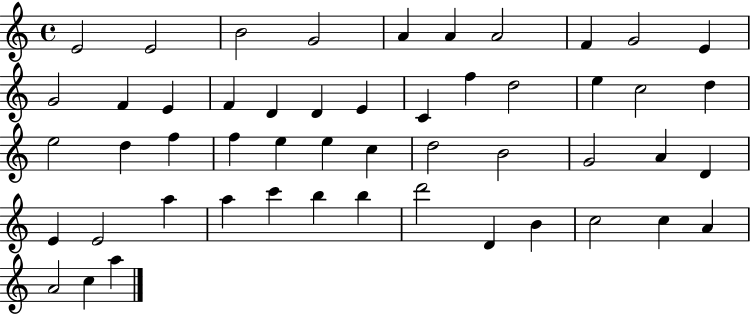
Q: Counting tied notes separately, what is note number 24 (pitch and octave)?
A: E5